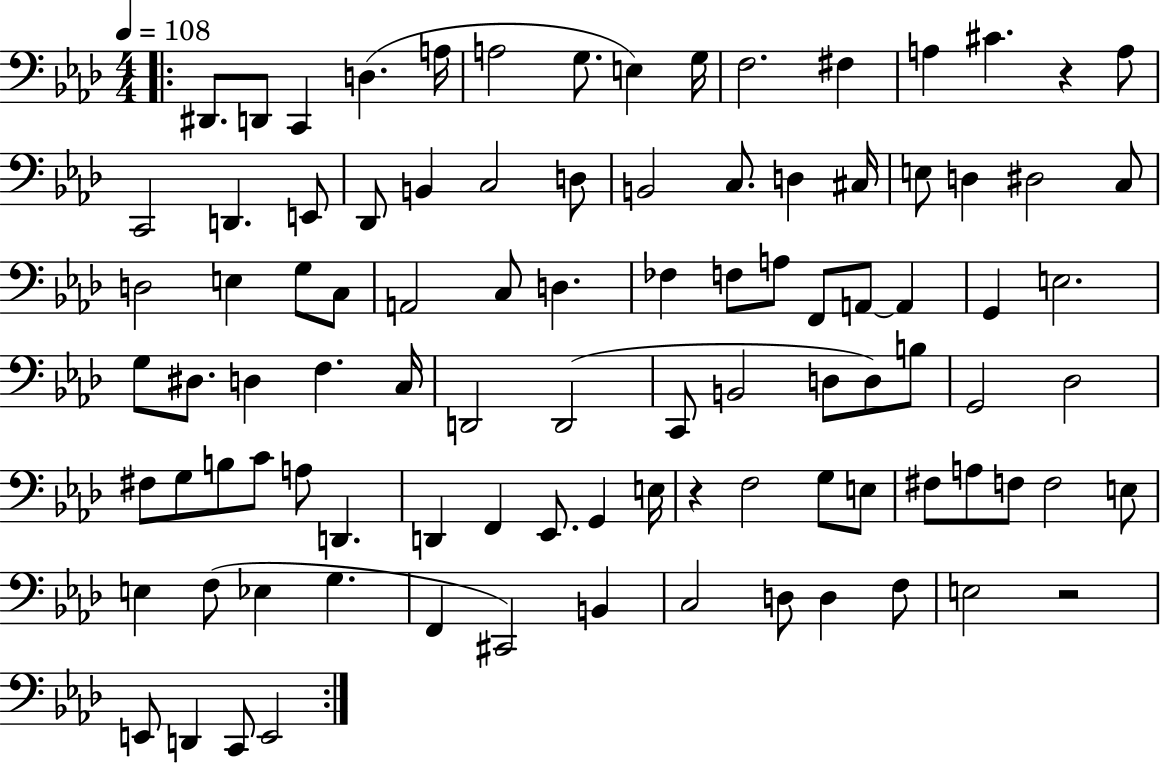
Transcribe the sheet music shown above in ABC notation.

X:1
T:
M:4/4
L:1/8
Q:1/4=108
K:Ab clef=bass
|: ^D,,3/2 =D,, C,,2 (=D,3 =A,/2 | =A,4 G,3/2 =E,2) G,/2 | F,6 ^F,2 | =A,2 ^C3 z2 =A, |
C,,4 =D,,3 =E,, | D,, =B,,2 C,4 =D, | =B,,4 C,3/2 =D,2 ^C,/2 | =E, =D,2 ^D,4 C, |
=D,4 =E,2 G, C, | =A,,4 C, =D,3 | _F,2 =F, =A, =F,, =A,,- =A,,2 | G,,2 =E,6 |
G, ^D,3/2 =D,2 F,3 C,/2 | =D,,4 (=D,,4 | C,, =B,,4 =D, =D,) =B, | G,,4 D,4 |
^F, G, =B, C =A, =D,,3 | =D,,2 F,,2 E,,3/2 G,,2 =E,/2 | z2 F,4 G, =E, | ^F, =A, =F, =F,4 =E, |
=E,2 (F, _E,2 G,3 | F,,2 ^C,,4) =B,,2 | C,4 =D, =D,2 F, | =E,4 z4 |
=E,, =D,,2 C,, =E,,4 :|